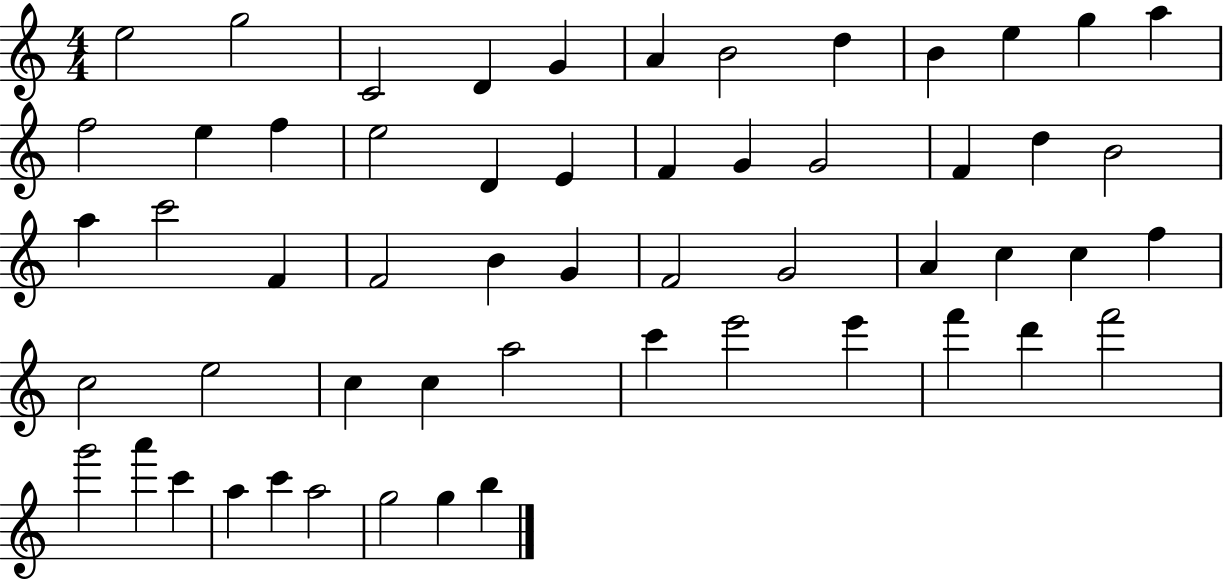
{
  \clef treble
  \numericTimeSignature
  \time 4/4
  \key c \major
  e''2 g''2 | c'2 d'4 g'4 | a'4 b'2 d''4 | b'4 e''4 g''4 a''4 | \break f''2 e''4 f''4 | e''2 d'4 e'4 | f'4 g'4 g'2 | f'4 d''4 b'2 | \break a''4 c'''2 f'4 | f'2 b'4 g'4 | f'2 g'2 | a'4 c''4 c''4 f''4 | \break c''2 e''2 | c''4 c''4 a''2 | c'''4 e'''2 e'''4 | f'''4 d'''4 f'''2 | \break g'''2 a'''4 c'''4 | a''4 c'''4 a''2 | g''2 g''4 b''4 | \bar "|."
}